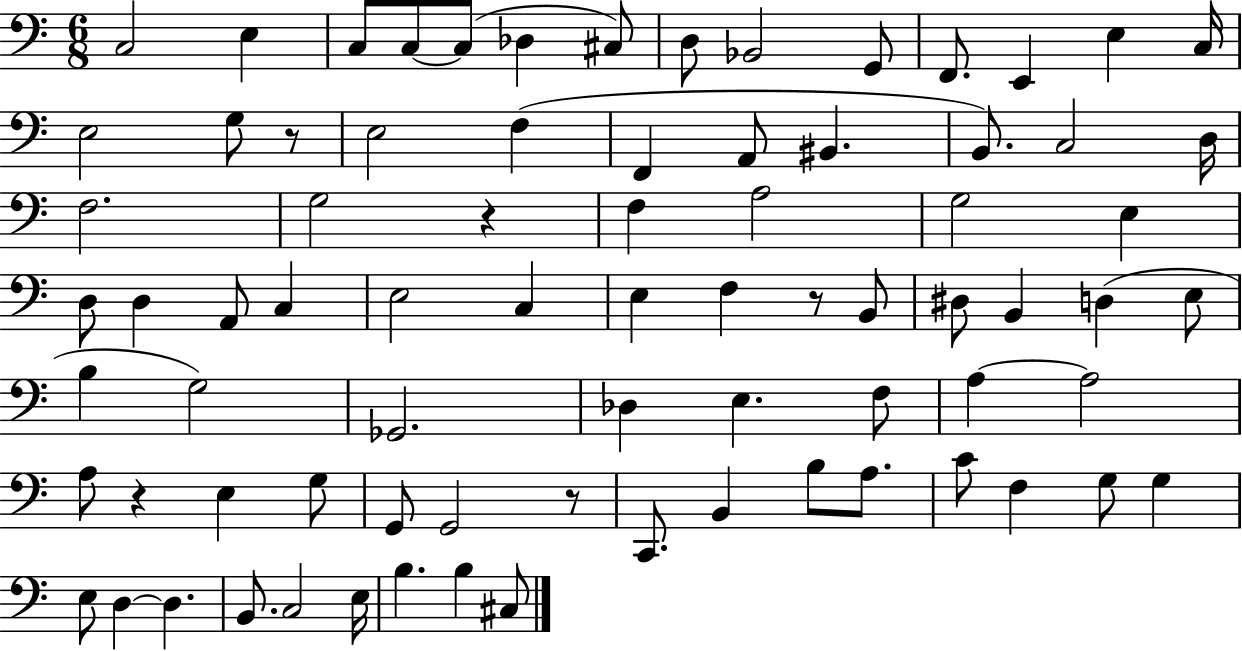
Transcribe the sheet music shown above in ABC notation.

X:1
T:
M:6/8
L:1/8
K:C clef=bass
C,4 E,2 | C, C,- (C, _D,2 ^C,) | D, _B,,4 G,, | F,,3/2 E,,2 E,2 C,/2 |
E,4 G, z | E,4 (F,2 | F,,2 A,, ^B,,3 | B,,3/2) C,4 D,/2 |
F,6 | G,4 z2 | F,2 A,4 | G,4 E,2 |
D, D,2 A,, C,2 | E,4 C,2 | E,2 F,2 z B,, | ^D, B,,2 (=D,2 E, |
B,2 G,4) | _G,,6 | _D,2 E,3 F, | A,2- A,4 |
A, z2 E,2 G, | G,, G,,4 z | C,,3/2 B,,2 B, A,3/2 | C F,2 G, G,2 |
E, D,2- D,3 | B,,3/2 C,4 E,/2 | B,3 B,2 ^C, |]